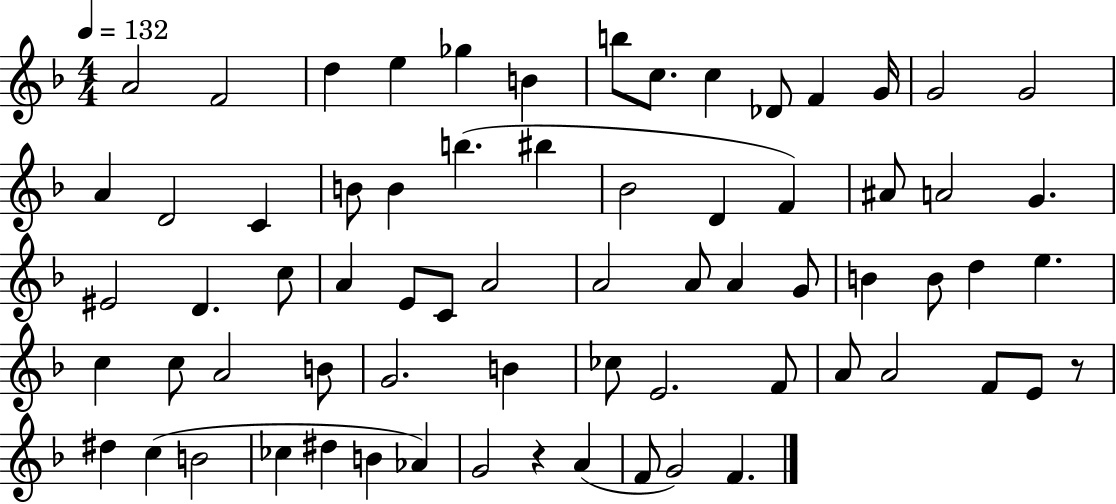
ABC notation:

X:1
T:
M:4/4
L:1/8
Q:1/4=132
K:F
A4 F4 | d2 e2 _g2 =B2 | =b c3/2 c2 _D F2 G/2 | G4 G4 |
A2 D4 C2 | =B =B2 (=b3 ^b2 | B4 D2 F2) | ^A =A4 G3 |
^E4 D3 c | A2 E C A4 | A4 A A2 G | =B2 =B d2 e3 |
c2 c A4 =B | G6 =B2 | _c E6 F | A A4 F E z |
^d2 (c2 =B4 | _c2 ^d2 =B2 _A2) | G4 z2 (A2 | F G4) F3 |]